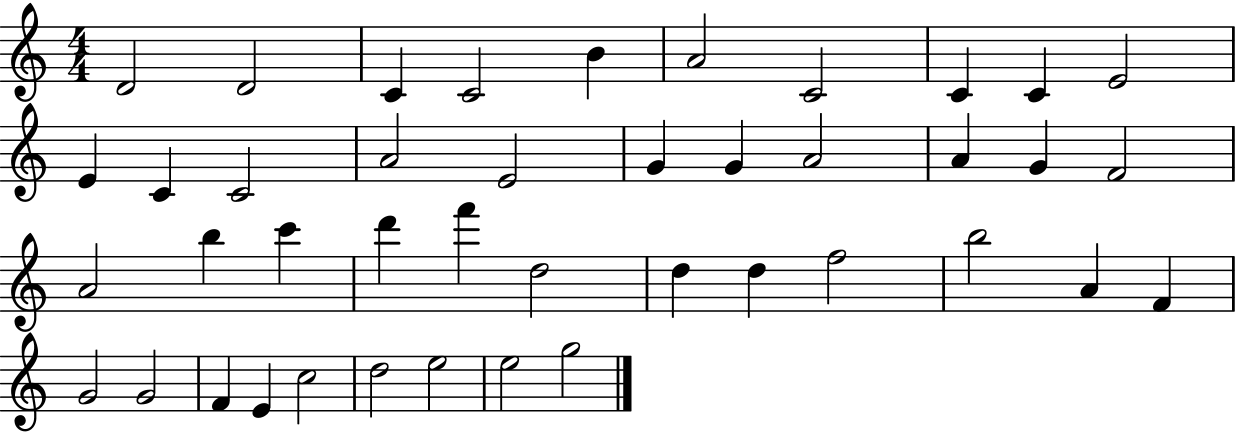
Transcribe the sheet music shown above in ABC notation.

X:1
T:
M:4/4
L:1/8
K:C
D4 D4 | C2 C4 B2 | A4 C4 | C2 C2 E4 |
E2 C2 C4 | A4 E4 | G2 G2 A4 | A2 G2 F4 |
A4 b2 c'2 | d'2 f'2 d4 | d2 d2 f4 | b4 A2 F2 |
G4 G4 | F2 E2 c4 | d4 e4 | e4 g4 |]